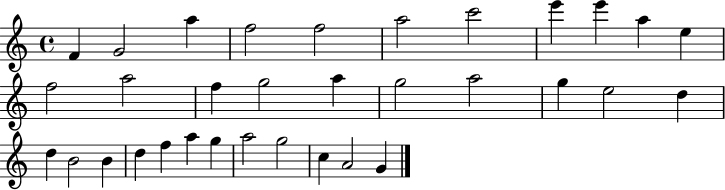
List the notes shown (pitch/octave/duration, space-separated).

F4/q G4/h A5/q F5/h F5/h A5/h C6/h E6/q E6/q A5/q E5/q F5/h A5/h F5/q G5/h A5/q G5/h A5/h G5/q E5/h D5/q D5/q B4/h B4/q D5/q F5/q A5/q G5/q A5/h G5/h C5/q A4/h G4/q